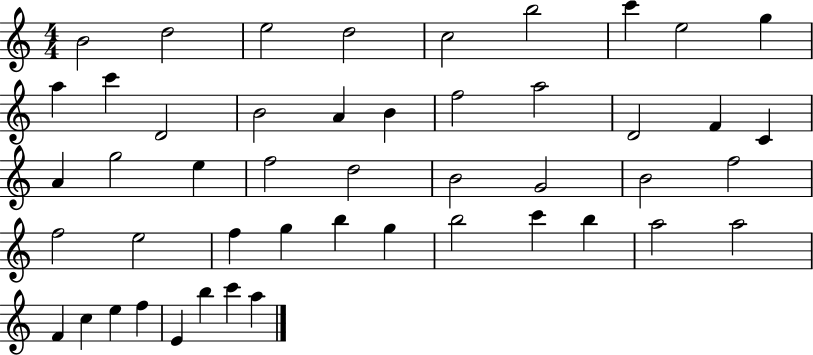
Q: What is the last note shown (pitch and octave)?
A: A5